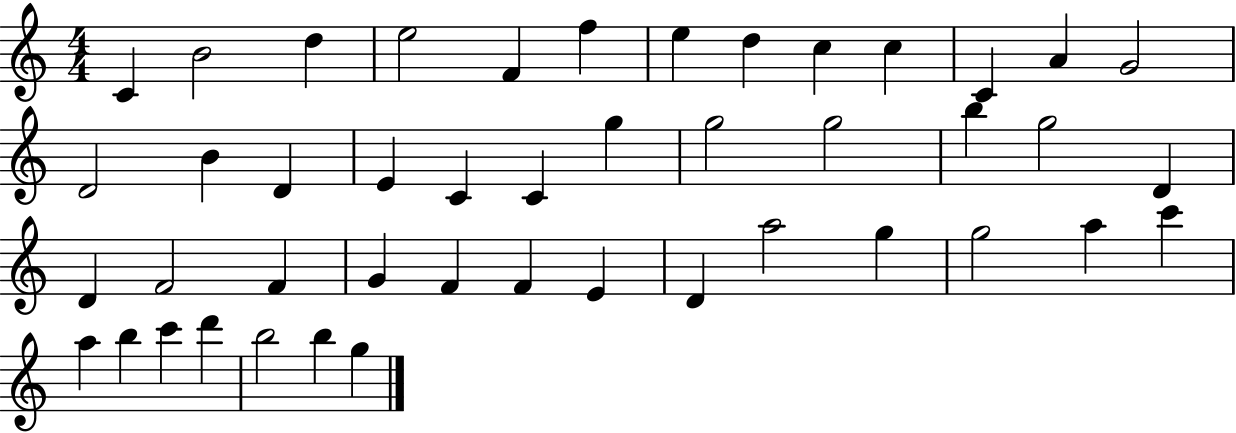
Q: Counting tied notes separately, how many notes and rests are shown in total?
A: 45